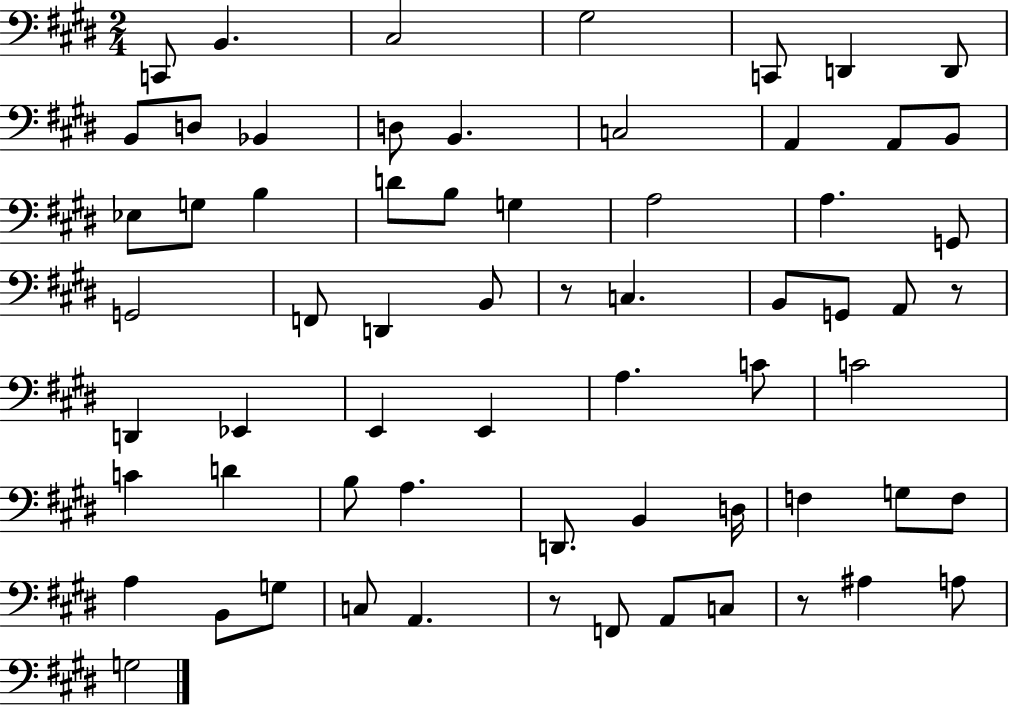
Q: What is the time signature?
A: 2/4